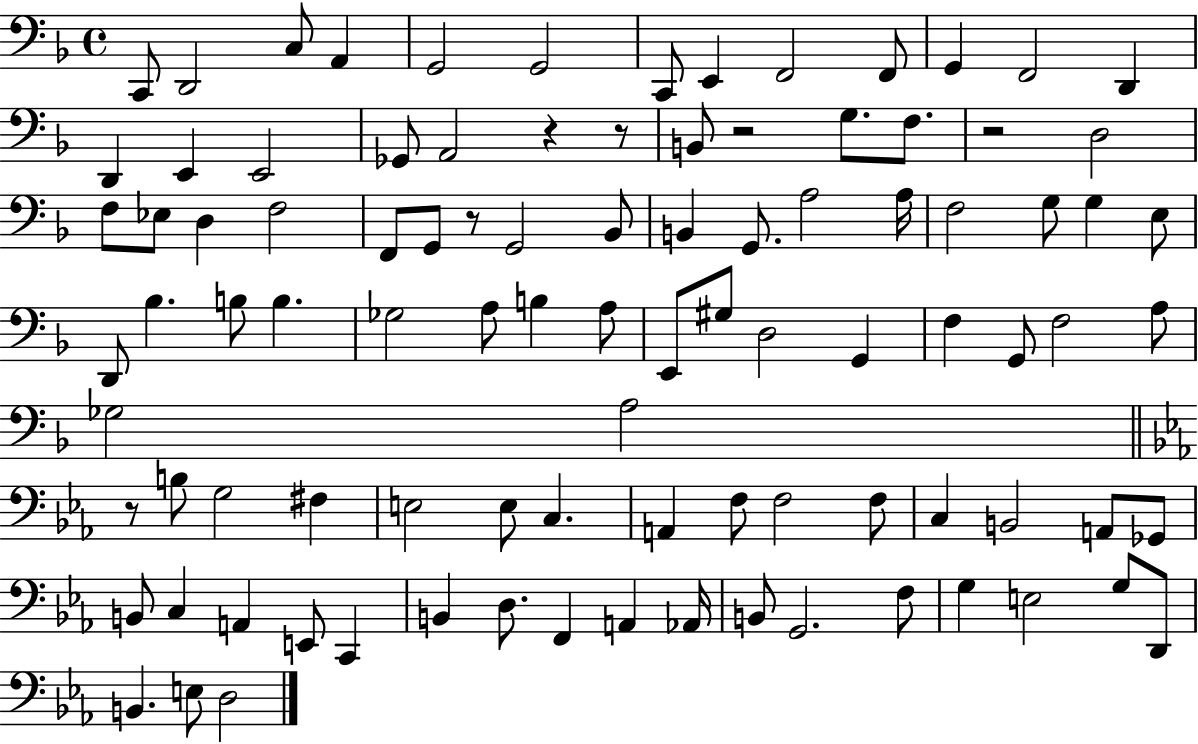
C2/e D2/h C3/e A2/q G2/h G2/h C2/e E2/q F2/h F2/e G2/q F2/h D2/q D2/q E2/q E2/h Gb2/e A2/h R/q R/e B2/e R/h G3/e. F3/e. R/h D3/h F3/e Eb3/e D3/q F3/h F2/e G2/e R/e G2/h Bb2/e B2/q G2/e. A3/h A3/s F3/h G3/e G3/q E3/e D2/e Bb3/q. B3/e B3/q. Gb3/h A3/e B3/q A3/e E2/e G#3/e D3/h G2/q F3/q G2/e F3/h A3/e Gb3/h A3/h R/e B3/e G3/h F#3/q E3/h E3/e C3/q. A2/q F3/e F3/h F3/e C3/q B2/h A2/e Gb2/e B2/e C3/q A2/q E2/e C2/q B2/q D3/e. F2/q A2/q Ab2/s B2/e G2/h. F3/e G3/q E3/h G3/e D2/e B2/q. E3/e D3/h